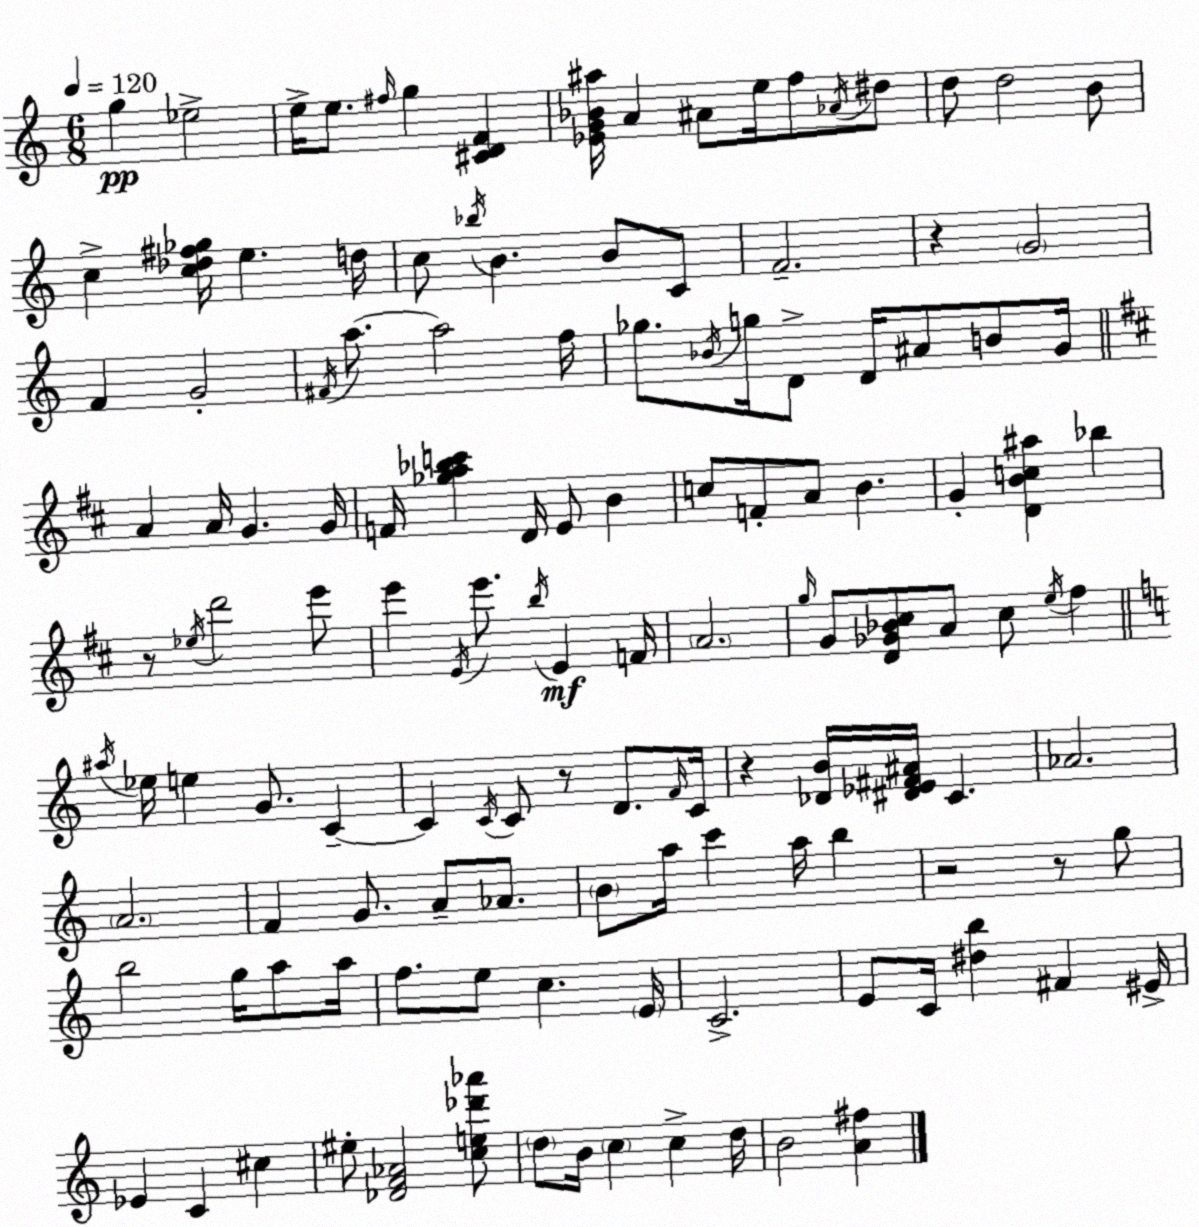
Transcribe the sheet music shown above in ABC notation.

X:1
T:
M:6/8
L:1/8
Q:1/4=120
K:C
!pp!g2 !accent!_e4 | !accent!e/2 e3/2 {^f/2} g2 [^CD=F]2 | [_EG_B^a]/2 =A2 ^A =e/2 f {/_A/2} ^d | d d4 B |
!accent!c2 [c_d^f_g]/2 e3 =d/2 | c {/_b/2} =B3 =B C | !tenuto!F6 | z2 G4 |
F2 .G4 | {/^F/2} a3/2- a4 =f/2 | _g3/2 {/_B/2} =g/2 !accent!D D/2 ^A =B =G/2 ||
K:D
A2 A/2 G3 G/2 | =F/2 [_ga_b=c']2 D/2 E =B2 | =c .=F A B3 | .G2 [DB=c^a]2 _b2 |
z {/_e/2} d'4 =e' | e'2 {/E/2} e'3/2 {/b/2} !mf!E2 =F/2 | A6 | {g/2} G [D_G_Bc] A c {/e/2} f2 ||
K:C
{/^a/2} _e/2 =e2 G3/2 !tenuto!C2- | C2 {/C/2} C z D3/2 {F/2} C/2 | z2 [_DB]/2 [^D_E^F^A]/2 C3 | _A6 |
A6 | F2 G3/2 !tenuto!A _A3/2 | B a/2 c'2 a/2 b2 | z4 z g |
b4 g/2 a a/2 | f3/2 e c3 E/2 | !accent!C6 | E C/2 [^db]2 ^F2 !accent!^E/2 |
_E2 C2 ^c2 | .^e [_DF_A]4 [c=e_d'_a'] | d B/2 c2 !accent!c2 d/2 | B4 [A^f]2 |]